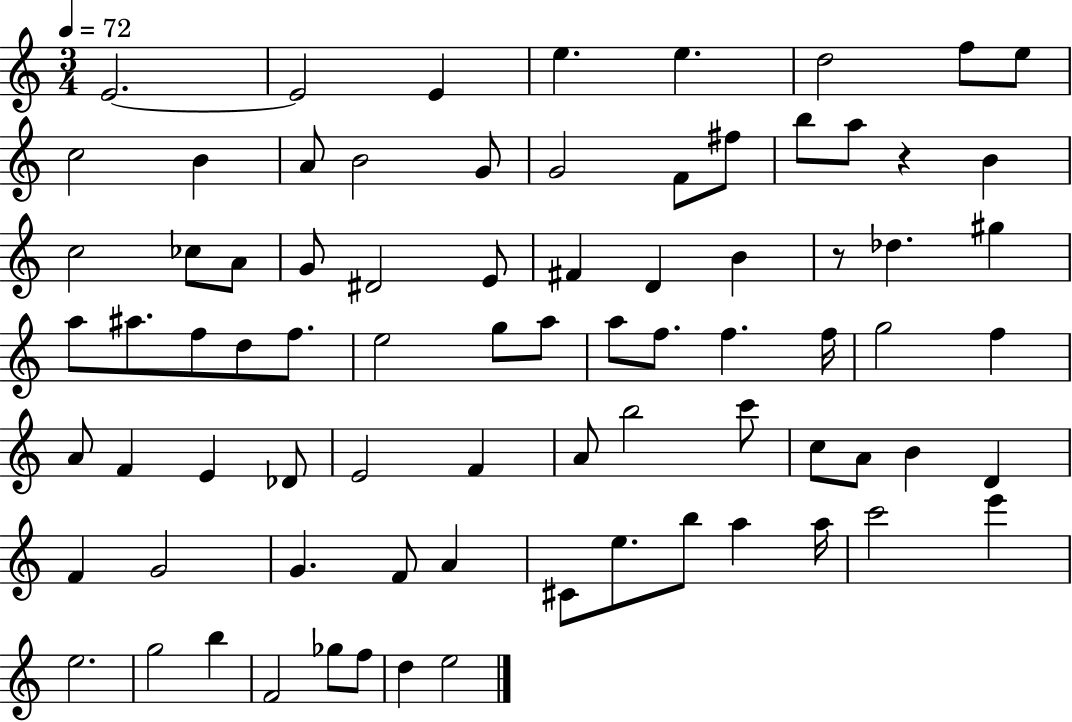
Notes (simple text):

E4/h. E4/h E4/q E5/q. E5/q. D5/h F5/e E5/e C5/h B4/q A4/e B4/h G4/e G4/h F4/e F#5/e B5/e A5/e R/q B4/q C5/h Cb5/e A4/e G4/e D#4/h E4/e F#4/q D4/q B4/q R/e Db5/q. G#5/q A5/e A#5/e. F5/e D5/e F5/e. E5/h G5/e A5/e A5/e F5/e. F5/q. F5/s G5/h F5/q A4/e F4/q E4/q Db4/e E4/h F4/q A4/e B5/h C6/e C5/e A4/e B4/q D4/q F4/q G4/h G4/q. F4/e A4/q C#4/e E5/e. B5/e A5/q A5/s C6/h E6/q E5/h. G5/h B5/q F4/h Gb5/e F5/e D5/q E5/h